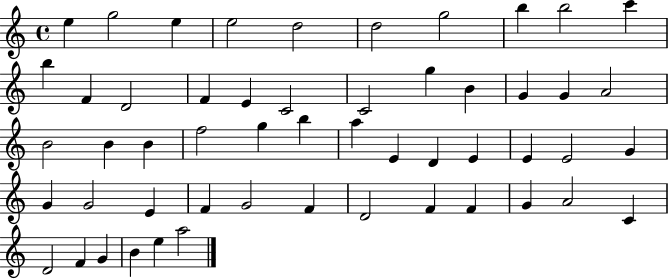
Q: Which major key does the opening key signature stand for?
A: C major